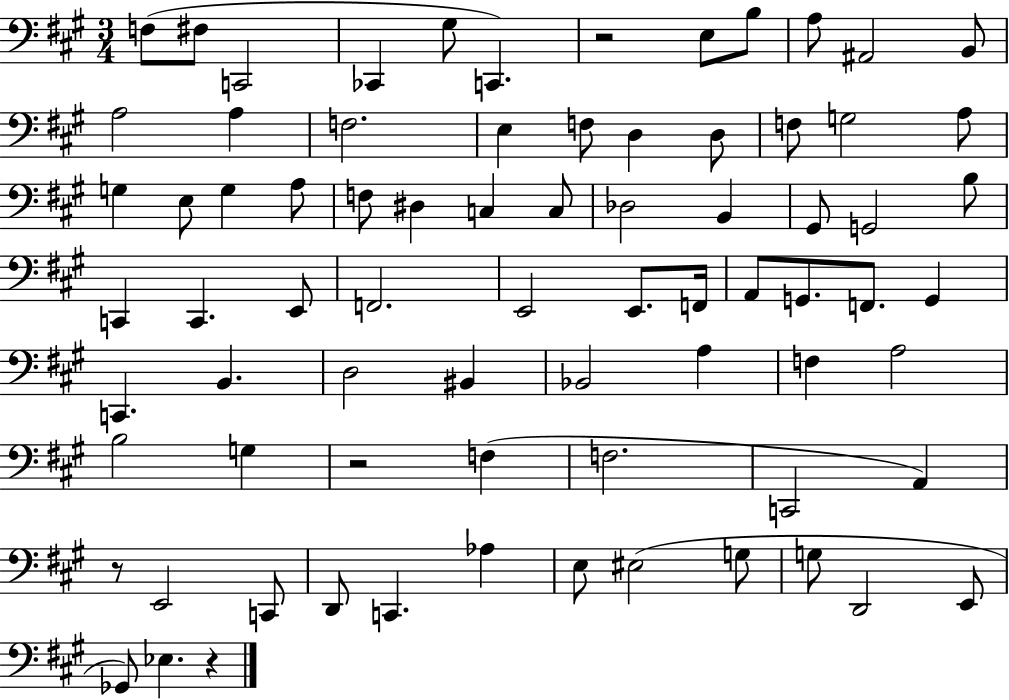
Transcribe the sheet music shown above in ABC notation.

X:1
T:
M:3/4
L:1/8
K:A clef=bass
(=F, ^F, =C,,4 | _C,,2 G, =C,,3) | z4 E, B, | A, ^A,,4 B,, |
A,4 A,2 | =F,6 | E,2 =F, D,2 D, | =F, =G,4 A, |
=G,2 E, =G,2 A, | =F, ^D,2 =C,2 =C, | _D,4 B,,2 | G,, =G,,4 B, |
=C,,2 =C,,3 E,, | =F,,6 | E,,4 E,,3/2 =F,,/2 | A,, =G,,3/2 =F,,3/2 =G,,2 |
=C,,3 B,,3 | D,4 ^B,,2 | _B,,4 A,2 | =F,2 A,4 |
B,4 =G,2 | z4 (=F,2 | =F,6 | =C,,4 A,,2) |
z E,,4 =C,, | D,, =C,,3 _A,2 | E, (^E,4 =G, | =G, D,,4 E,, |
_G,,) _E,3 z2 |]